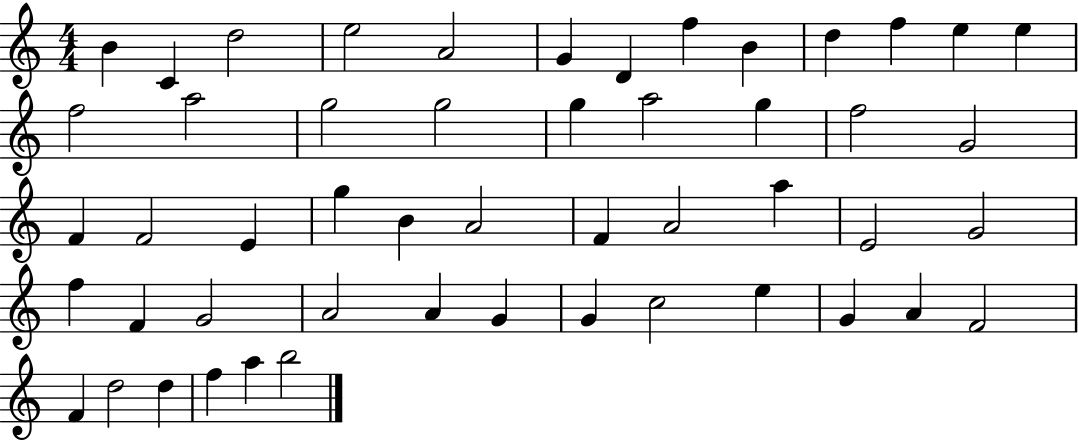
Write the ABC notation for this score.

X:1
T:
M:4/4
L:1/8
K:C
B2 C2 d4 | e4 A4 | G2 D2 f2 B2 | d2 f2 e2 e2 |
f4 a4 | g4 g4 | g2 a4 g2 | f4 G4 |
F2 F4 E2 | g2 B2 A4 | F2 A4 a2 | E4 G4 |
f2 F2 G4 | A4 A2 G2 | G2 c4 e2 | G2 A2 F4 |
F2 d4 d2 | f2 a2 b4 |]